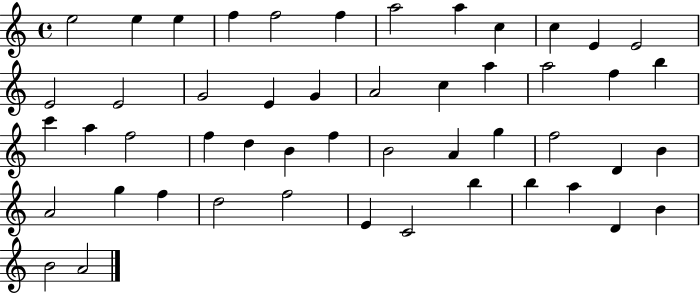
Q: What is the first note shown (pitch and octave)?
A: E5